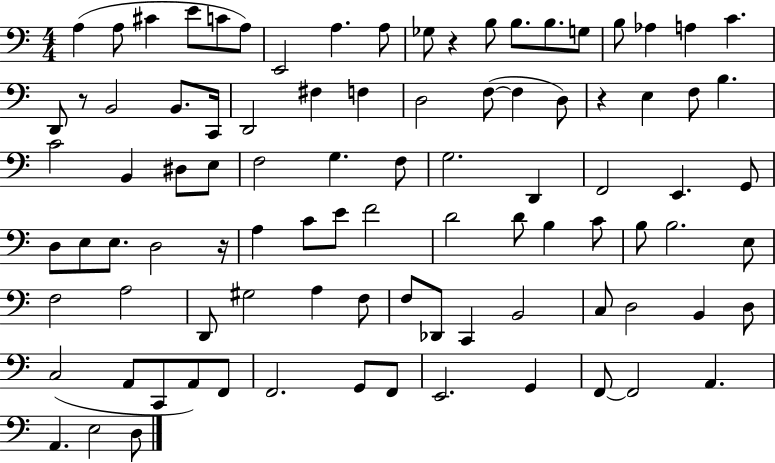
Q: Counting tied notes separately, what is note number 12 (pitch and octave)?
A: B3